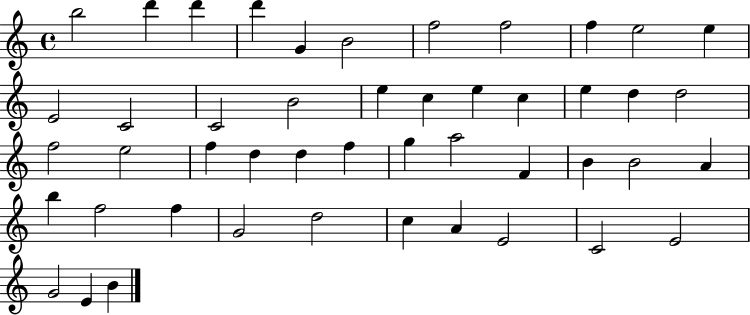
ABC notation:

X:1
T:
M:C
L:1/8
K:C
b4 d'2 d'2 | d'2 G2 B4 | f4 f4 | f2 e4 e2 |
E4 C4 | C4 B4 | e2 c2 e2 c2 | e2 d2 d4 |
f4 e4 | f2 d2 d2 f2 | g2 a4 F2 | B2 B4 A2 |
b2 f4 f2 | G4 d4 | c2 A2 E4 | C4 E4 |
G4 E2 B2 |]